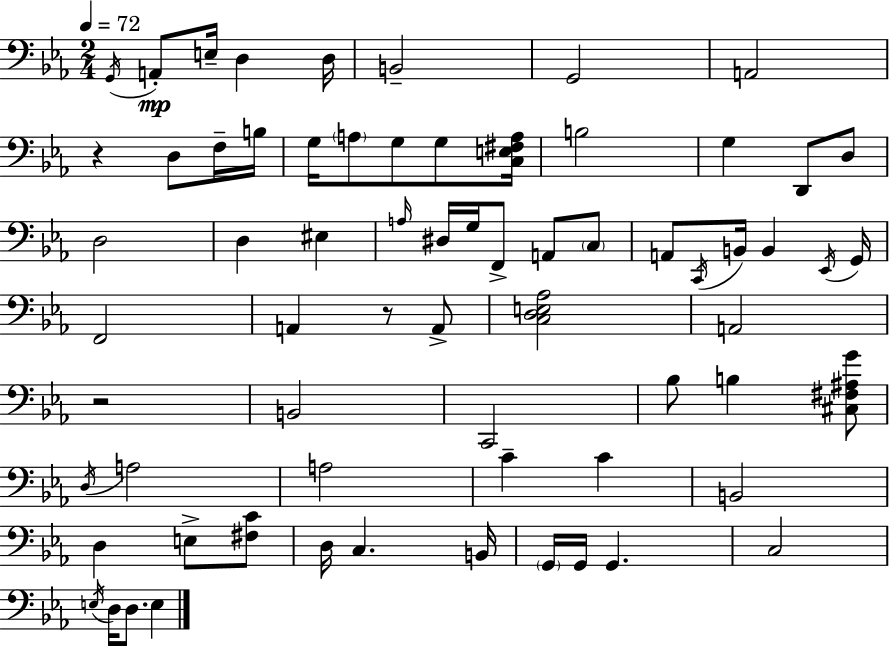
X:1
T:
M:2/4
L:1/8
Q:1/4=72
K:Cm clef=bass
{/G,,/2} !mp!.=A,, !tenuto!=E,/2 D,2 D,/2 | !tenuto!=B,,4 | G,,4 | =A,,4 |
z2 D, !tenuto!F,/2 =B,/2 | G,/2 =A, G, G, [C,=E,^F,=A,]/2 | =B,4 | G,2 D,, D, |
D,4 | D,2 ^E,2 | {=A,/2} ^D,/2 G,/2 !accent!F,, =A,, C, | =A,, {/C,,/2} =B,,/2 =B,,2 {/E,,/2} G,,/2 |
F,,4 | =A,,2 z !accent!=A,, | [C,D,=E,A,]4 | =A,,4 |
z4 | =B,,4 | C,,4 | B, =B,2 [^C,^F,^A,G] |
{/D,/2} =A,4 | =A,4 | !tenuto!C2 C2 | =B,,4 |
D,2 !accent!=E, [^F,C] | D,/2 C,3 =B,,/2 | G,,/2 G,,/2 G,,3 | C,4 |
{/=E,/2} D,/2 D,3/2 =E,2 |]